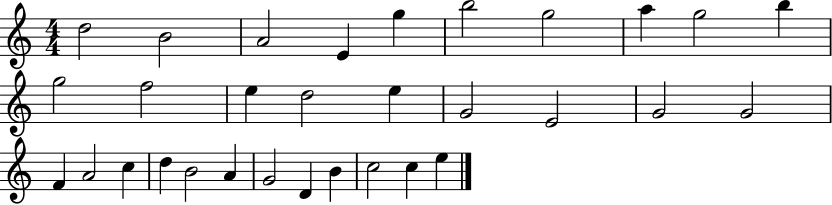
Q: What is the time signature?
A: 4/4